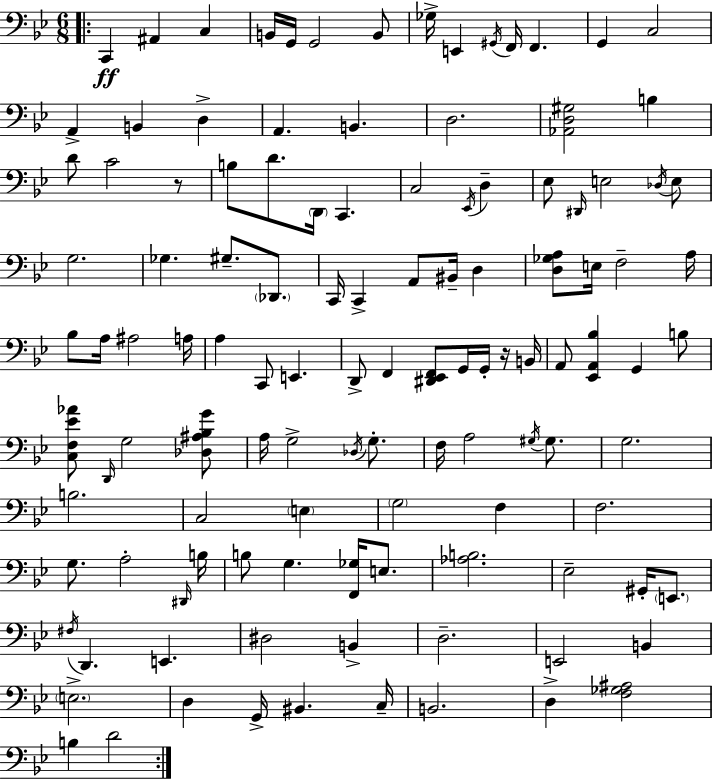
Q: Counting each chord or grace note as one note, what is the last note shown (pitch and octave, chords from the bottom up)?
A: D4